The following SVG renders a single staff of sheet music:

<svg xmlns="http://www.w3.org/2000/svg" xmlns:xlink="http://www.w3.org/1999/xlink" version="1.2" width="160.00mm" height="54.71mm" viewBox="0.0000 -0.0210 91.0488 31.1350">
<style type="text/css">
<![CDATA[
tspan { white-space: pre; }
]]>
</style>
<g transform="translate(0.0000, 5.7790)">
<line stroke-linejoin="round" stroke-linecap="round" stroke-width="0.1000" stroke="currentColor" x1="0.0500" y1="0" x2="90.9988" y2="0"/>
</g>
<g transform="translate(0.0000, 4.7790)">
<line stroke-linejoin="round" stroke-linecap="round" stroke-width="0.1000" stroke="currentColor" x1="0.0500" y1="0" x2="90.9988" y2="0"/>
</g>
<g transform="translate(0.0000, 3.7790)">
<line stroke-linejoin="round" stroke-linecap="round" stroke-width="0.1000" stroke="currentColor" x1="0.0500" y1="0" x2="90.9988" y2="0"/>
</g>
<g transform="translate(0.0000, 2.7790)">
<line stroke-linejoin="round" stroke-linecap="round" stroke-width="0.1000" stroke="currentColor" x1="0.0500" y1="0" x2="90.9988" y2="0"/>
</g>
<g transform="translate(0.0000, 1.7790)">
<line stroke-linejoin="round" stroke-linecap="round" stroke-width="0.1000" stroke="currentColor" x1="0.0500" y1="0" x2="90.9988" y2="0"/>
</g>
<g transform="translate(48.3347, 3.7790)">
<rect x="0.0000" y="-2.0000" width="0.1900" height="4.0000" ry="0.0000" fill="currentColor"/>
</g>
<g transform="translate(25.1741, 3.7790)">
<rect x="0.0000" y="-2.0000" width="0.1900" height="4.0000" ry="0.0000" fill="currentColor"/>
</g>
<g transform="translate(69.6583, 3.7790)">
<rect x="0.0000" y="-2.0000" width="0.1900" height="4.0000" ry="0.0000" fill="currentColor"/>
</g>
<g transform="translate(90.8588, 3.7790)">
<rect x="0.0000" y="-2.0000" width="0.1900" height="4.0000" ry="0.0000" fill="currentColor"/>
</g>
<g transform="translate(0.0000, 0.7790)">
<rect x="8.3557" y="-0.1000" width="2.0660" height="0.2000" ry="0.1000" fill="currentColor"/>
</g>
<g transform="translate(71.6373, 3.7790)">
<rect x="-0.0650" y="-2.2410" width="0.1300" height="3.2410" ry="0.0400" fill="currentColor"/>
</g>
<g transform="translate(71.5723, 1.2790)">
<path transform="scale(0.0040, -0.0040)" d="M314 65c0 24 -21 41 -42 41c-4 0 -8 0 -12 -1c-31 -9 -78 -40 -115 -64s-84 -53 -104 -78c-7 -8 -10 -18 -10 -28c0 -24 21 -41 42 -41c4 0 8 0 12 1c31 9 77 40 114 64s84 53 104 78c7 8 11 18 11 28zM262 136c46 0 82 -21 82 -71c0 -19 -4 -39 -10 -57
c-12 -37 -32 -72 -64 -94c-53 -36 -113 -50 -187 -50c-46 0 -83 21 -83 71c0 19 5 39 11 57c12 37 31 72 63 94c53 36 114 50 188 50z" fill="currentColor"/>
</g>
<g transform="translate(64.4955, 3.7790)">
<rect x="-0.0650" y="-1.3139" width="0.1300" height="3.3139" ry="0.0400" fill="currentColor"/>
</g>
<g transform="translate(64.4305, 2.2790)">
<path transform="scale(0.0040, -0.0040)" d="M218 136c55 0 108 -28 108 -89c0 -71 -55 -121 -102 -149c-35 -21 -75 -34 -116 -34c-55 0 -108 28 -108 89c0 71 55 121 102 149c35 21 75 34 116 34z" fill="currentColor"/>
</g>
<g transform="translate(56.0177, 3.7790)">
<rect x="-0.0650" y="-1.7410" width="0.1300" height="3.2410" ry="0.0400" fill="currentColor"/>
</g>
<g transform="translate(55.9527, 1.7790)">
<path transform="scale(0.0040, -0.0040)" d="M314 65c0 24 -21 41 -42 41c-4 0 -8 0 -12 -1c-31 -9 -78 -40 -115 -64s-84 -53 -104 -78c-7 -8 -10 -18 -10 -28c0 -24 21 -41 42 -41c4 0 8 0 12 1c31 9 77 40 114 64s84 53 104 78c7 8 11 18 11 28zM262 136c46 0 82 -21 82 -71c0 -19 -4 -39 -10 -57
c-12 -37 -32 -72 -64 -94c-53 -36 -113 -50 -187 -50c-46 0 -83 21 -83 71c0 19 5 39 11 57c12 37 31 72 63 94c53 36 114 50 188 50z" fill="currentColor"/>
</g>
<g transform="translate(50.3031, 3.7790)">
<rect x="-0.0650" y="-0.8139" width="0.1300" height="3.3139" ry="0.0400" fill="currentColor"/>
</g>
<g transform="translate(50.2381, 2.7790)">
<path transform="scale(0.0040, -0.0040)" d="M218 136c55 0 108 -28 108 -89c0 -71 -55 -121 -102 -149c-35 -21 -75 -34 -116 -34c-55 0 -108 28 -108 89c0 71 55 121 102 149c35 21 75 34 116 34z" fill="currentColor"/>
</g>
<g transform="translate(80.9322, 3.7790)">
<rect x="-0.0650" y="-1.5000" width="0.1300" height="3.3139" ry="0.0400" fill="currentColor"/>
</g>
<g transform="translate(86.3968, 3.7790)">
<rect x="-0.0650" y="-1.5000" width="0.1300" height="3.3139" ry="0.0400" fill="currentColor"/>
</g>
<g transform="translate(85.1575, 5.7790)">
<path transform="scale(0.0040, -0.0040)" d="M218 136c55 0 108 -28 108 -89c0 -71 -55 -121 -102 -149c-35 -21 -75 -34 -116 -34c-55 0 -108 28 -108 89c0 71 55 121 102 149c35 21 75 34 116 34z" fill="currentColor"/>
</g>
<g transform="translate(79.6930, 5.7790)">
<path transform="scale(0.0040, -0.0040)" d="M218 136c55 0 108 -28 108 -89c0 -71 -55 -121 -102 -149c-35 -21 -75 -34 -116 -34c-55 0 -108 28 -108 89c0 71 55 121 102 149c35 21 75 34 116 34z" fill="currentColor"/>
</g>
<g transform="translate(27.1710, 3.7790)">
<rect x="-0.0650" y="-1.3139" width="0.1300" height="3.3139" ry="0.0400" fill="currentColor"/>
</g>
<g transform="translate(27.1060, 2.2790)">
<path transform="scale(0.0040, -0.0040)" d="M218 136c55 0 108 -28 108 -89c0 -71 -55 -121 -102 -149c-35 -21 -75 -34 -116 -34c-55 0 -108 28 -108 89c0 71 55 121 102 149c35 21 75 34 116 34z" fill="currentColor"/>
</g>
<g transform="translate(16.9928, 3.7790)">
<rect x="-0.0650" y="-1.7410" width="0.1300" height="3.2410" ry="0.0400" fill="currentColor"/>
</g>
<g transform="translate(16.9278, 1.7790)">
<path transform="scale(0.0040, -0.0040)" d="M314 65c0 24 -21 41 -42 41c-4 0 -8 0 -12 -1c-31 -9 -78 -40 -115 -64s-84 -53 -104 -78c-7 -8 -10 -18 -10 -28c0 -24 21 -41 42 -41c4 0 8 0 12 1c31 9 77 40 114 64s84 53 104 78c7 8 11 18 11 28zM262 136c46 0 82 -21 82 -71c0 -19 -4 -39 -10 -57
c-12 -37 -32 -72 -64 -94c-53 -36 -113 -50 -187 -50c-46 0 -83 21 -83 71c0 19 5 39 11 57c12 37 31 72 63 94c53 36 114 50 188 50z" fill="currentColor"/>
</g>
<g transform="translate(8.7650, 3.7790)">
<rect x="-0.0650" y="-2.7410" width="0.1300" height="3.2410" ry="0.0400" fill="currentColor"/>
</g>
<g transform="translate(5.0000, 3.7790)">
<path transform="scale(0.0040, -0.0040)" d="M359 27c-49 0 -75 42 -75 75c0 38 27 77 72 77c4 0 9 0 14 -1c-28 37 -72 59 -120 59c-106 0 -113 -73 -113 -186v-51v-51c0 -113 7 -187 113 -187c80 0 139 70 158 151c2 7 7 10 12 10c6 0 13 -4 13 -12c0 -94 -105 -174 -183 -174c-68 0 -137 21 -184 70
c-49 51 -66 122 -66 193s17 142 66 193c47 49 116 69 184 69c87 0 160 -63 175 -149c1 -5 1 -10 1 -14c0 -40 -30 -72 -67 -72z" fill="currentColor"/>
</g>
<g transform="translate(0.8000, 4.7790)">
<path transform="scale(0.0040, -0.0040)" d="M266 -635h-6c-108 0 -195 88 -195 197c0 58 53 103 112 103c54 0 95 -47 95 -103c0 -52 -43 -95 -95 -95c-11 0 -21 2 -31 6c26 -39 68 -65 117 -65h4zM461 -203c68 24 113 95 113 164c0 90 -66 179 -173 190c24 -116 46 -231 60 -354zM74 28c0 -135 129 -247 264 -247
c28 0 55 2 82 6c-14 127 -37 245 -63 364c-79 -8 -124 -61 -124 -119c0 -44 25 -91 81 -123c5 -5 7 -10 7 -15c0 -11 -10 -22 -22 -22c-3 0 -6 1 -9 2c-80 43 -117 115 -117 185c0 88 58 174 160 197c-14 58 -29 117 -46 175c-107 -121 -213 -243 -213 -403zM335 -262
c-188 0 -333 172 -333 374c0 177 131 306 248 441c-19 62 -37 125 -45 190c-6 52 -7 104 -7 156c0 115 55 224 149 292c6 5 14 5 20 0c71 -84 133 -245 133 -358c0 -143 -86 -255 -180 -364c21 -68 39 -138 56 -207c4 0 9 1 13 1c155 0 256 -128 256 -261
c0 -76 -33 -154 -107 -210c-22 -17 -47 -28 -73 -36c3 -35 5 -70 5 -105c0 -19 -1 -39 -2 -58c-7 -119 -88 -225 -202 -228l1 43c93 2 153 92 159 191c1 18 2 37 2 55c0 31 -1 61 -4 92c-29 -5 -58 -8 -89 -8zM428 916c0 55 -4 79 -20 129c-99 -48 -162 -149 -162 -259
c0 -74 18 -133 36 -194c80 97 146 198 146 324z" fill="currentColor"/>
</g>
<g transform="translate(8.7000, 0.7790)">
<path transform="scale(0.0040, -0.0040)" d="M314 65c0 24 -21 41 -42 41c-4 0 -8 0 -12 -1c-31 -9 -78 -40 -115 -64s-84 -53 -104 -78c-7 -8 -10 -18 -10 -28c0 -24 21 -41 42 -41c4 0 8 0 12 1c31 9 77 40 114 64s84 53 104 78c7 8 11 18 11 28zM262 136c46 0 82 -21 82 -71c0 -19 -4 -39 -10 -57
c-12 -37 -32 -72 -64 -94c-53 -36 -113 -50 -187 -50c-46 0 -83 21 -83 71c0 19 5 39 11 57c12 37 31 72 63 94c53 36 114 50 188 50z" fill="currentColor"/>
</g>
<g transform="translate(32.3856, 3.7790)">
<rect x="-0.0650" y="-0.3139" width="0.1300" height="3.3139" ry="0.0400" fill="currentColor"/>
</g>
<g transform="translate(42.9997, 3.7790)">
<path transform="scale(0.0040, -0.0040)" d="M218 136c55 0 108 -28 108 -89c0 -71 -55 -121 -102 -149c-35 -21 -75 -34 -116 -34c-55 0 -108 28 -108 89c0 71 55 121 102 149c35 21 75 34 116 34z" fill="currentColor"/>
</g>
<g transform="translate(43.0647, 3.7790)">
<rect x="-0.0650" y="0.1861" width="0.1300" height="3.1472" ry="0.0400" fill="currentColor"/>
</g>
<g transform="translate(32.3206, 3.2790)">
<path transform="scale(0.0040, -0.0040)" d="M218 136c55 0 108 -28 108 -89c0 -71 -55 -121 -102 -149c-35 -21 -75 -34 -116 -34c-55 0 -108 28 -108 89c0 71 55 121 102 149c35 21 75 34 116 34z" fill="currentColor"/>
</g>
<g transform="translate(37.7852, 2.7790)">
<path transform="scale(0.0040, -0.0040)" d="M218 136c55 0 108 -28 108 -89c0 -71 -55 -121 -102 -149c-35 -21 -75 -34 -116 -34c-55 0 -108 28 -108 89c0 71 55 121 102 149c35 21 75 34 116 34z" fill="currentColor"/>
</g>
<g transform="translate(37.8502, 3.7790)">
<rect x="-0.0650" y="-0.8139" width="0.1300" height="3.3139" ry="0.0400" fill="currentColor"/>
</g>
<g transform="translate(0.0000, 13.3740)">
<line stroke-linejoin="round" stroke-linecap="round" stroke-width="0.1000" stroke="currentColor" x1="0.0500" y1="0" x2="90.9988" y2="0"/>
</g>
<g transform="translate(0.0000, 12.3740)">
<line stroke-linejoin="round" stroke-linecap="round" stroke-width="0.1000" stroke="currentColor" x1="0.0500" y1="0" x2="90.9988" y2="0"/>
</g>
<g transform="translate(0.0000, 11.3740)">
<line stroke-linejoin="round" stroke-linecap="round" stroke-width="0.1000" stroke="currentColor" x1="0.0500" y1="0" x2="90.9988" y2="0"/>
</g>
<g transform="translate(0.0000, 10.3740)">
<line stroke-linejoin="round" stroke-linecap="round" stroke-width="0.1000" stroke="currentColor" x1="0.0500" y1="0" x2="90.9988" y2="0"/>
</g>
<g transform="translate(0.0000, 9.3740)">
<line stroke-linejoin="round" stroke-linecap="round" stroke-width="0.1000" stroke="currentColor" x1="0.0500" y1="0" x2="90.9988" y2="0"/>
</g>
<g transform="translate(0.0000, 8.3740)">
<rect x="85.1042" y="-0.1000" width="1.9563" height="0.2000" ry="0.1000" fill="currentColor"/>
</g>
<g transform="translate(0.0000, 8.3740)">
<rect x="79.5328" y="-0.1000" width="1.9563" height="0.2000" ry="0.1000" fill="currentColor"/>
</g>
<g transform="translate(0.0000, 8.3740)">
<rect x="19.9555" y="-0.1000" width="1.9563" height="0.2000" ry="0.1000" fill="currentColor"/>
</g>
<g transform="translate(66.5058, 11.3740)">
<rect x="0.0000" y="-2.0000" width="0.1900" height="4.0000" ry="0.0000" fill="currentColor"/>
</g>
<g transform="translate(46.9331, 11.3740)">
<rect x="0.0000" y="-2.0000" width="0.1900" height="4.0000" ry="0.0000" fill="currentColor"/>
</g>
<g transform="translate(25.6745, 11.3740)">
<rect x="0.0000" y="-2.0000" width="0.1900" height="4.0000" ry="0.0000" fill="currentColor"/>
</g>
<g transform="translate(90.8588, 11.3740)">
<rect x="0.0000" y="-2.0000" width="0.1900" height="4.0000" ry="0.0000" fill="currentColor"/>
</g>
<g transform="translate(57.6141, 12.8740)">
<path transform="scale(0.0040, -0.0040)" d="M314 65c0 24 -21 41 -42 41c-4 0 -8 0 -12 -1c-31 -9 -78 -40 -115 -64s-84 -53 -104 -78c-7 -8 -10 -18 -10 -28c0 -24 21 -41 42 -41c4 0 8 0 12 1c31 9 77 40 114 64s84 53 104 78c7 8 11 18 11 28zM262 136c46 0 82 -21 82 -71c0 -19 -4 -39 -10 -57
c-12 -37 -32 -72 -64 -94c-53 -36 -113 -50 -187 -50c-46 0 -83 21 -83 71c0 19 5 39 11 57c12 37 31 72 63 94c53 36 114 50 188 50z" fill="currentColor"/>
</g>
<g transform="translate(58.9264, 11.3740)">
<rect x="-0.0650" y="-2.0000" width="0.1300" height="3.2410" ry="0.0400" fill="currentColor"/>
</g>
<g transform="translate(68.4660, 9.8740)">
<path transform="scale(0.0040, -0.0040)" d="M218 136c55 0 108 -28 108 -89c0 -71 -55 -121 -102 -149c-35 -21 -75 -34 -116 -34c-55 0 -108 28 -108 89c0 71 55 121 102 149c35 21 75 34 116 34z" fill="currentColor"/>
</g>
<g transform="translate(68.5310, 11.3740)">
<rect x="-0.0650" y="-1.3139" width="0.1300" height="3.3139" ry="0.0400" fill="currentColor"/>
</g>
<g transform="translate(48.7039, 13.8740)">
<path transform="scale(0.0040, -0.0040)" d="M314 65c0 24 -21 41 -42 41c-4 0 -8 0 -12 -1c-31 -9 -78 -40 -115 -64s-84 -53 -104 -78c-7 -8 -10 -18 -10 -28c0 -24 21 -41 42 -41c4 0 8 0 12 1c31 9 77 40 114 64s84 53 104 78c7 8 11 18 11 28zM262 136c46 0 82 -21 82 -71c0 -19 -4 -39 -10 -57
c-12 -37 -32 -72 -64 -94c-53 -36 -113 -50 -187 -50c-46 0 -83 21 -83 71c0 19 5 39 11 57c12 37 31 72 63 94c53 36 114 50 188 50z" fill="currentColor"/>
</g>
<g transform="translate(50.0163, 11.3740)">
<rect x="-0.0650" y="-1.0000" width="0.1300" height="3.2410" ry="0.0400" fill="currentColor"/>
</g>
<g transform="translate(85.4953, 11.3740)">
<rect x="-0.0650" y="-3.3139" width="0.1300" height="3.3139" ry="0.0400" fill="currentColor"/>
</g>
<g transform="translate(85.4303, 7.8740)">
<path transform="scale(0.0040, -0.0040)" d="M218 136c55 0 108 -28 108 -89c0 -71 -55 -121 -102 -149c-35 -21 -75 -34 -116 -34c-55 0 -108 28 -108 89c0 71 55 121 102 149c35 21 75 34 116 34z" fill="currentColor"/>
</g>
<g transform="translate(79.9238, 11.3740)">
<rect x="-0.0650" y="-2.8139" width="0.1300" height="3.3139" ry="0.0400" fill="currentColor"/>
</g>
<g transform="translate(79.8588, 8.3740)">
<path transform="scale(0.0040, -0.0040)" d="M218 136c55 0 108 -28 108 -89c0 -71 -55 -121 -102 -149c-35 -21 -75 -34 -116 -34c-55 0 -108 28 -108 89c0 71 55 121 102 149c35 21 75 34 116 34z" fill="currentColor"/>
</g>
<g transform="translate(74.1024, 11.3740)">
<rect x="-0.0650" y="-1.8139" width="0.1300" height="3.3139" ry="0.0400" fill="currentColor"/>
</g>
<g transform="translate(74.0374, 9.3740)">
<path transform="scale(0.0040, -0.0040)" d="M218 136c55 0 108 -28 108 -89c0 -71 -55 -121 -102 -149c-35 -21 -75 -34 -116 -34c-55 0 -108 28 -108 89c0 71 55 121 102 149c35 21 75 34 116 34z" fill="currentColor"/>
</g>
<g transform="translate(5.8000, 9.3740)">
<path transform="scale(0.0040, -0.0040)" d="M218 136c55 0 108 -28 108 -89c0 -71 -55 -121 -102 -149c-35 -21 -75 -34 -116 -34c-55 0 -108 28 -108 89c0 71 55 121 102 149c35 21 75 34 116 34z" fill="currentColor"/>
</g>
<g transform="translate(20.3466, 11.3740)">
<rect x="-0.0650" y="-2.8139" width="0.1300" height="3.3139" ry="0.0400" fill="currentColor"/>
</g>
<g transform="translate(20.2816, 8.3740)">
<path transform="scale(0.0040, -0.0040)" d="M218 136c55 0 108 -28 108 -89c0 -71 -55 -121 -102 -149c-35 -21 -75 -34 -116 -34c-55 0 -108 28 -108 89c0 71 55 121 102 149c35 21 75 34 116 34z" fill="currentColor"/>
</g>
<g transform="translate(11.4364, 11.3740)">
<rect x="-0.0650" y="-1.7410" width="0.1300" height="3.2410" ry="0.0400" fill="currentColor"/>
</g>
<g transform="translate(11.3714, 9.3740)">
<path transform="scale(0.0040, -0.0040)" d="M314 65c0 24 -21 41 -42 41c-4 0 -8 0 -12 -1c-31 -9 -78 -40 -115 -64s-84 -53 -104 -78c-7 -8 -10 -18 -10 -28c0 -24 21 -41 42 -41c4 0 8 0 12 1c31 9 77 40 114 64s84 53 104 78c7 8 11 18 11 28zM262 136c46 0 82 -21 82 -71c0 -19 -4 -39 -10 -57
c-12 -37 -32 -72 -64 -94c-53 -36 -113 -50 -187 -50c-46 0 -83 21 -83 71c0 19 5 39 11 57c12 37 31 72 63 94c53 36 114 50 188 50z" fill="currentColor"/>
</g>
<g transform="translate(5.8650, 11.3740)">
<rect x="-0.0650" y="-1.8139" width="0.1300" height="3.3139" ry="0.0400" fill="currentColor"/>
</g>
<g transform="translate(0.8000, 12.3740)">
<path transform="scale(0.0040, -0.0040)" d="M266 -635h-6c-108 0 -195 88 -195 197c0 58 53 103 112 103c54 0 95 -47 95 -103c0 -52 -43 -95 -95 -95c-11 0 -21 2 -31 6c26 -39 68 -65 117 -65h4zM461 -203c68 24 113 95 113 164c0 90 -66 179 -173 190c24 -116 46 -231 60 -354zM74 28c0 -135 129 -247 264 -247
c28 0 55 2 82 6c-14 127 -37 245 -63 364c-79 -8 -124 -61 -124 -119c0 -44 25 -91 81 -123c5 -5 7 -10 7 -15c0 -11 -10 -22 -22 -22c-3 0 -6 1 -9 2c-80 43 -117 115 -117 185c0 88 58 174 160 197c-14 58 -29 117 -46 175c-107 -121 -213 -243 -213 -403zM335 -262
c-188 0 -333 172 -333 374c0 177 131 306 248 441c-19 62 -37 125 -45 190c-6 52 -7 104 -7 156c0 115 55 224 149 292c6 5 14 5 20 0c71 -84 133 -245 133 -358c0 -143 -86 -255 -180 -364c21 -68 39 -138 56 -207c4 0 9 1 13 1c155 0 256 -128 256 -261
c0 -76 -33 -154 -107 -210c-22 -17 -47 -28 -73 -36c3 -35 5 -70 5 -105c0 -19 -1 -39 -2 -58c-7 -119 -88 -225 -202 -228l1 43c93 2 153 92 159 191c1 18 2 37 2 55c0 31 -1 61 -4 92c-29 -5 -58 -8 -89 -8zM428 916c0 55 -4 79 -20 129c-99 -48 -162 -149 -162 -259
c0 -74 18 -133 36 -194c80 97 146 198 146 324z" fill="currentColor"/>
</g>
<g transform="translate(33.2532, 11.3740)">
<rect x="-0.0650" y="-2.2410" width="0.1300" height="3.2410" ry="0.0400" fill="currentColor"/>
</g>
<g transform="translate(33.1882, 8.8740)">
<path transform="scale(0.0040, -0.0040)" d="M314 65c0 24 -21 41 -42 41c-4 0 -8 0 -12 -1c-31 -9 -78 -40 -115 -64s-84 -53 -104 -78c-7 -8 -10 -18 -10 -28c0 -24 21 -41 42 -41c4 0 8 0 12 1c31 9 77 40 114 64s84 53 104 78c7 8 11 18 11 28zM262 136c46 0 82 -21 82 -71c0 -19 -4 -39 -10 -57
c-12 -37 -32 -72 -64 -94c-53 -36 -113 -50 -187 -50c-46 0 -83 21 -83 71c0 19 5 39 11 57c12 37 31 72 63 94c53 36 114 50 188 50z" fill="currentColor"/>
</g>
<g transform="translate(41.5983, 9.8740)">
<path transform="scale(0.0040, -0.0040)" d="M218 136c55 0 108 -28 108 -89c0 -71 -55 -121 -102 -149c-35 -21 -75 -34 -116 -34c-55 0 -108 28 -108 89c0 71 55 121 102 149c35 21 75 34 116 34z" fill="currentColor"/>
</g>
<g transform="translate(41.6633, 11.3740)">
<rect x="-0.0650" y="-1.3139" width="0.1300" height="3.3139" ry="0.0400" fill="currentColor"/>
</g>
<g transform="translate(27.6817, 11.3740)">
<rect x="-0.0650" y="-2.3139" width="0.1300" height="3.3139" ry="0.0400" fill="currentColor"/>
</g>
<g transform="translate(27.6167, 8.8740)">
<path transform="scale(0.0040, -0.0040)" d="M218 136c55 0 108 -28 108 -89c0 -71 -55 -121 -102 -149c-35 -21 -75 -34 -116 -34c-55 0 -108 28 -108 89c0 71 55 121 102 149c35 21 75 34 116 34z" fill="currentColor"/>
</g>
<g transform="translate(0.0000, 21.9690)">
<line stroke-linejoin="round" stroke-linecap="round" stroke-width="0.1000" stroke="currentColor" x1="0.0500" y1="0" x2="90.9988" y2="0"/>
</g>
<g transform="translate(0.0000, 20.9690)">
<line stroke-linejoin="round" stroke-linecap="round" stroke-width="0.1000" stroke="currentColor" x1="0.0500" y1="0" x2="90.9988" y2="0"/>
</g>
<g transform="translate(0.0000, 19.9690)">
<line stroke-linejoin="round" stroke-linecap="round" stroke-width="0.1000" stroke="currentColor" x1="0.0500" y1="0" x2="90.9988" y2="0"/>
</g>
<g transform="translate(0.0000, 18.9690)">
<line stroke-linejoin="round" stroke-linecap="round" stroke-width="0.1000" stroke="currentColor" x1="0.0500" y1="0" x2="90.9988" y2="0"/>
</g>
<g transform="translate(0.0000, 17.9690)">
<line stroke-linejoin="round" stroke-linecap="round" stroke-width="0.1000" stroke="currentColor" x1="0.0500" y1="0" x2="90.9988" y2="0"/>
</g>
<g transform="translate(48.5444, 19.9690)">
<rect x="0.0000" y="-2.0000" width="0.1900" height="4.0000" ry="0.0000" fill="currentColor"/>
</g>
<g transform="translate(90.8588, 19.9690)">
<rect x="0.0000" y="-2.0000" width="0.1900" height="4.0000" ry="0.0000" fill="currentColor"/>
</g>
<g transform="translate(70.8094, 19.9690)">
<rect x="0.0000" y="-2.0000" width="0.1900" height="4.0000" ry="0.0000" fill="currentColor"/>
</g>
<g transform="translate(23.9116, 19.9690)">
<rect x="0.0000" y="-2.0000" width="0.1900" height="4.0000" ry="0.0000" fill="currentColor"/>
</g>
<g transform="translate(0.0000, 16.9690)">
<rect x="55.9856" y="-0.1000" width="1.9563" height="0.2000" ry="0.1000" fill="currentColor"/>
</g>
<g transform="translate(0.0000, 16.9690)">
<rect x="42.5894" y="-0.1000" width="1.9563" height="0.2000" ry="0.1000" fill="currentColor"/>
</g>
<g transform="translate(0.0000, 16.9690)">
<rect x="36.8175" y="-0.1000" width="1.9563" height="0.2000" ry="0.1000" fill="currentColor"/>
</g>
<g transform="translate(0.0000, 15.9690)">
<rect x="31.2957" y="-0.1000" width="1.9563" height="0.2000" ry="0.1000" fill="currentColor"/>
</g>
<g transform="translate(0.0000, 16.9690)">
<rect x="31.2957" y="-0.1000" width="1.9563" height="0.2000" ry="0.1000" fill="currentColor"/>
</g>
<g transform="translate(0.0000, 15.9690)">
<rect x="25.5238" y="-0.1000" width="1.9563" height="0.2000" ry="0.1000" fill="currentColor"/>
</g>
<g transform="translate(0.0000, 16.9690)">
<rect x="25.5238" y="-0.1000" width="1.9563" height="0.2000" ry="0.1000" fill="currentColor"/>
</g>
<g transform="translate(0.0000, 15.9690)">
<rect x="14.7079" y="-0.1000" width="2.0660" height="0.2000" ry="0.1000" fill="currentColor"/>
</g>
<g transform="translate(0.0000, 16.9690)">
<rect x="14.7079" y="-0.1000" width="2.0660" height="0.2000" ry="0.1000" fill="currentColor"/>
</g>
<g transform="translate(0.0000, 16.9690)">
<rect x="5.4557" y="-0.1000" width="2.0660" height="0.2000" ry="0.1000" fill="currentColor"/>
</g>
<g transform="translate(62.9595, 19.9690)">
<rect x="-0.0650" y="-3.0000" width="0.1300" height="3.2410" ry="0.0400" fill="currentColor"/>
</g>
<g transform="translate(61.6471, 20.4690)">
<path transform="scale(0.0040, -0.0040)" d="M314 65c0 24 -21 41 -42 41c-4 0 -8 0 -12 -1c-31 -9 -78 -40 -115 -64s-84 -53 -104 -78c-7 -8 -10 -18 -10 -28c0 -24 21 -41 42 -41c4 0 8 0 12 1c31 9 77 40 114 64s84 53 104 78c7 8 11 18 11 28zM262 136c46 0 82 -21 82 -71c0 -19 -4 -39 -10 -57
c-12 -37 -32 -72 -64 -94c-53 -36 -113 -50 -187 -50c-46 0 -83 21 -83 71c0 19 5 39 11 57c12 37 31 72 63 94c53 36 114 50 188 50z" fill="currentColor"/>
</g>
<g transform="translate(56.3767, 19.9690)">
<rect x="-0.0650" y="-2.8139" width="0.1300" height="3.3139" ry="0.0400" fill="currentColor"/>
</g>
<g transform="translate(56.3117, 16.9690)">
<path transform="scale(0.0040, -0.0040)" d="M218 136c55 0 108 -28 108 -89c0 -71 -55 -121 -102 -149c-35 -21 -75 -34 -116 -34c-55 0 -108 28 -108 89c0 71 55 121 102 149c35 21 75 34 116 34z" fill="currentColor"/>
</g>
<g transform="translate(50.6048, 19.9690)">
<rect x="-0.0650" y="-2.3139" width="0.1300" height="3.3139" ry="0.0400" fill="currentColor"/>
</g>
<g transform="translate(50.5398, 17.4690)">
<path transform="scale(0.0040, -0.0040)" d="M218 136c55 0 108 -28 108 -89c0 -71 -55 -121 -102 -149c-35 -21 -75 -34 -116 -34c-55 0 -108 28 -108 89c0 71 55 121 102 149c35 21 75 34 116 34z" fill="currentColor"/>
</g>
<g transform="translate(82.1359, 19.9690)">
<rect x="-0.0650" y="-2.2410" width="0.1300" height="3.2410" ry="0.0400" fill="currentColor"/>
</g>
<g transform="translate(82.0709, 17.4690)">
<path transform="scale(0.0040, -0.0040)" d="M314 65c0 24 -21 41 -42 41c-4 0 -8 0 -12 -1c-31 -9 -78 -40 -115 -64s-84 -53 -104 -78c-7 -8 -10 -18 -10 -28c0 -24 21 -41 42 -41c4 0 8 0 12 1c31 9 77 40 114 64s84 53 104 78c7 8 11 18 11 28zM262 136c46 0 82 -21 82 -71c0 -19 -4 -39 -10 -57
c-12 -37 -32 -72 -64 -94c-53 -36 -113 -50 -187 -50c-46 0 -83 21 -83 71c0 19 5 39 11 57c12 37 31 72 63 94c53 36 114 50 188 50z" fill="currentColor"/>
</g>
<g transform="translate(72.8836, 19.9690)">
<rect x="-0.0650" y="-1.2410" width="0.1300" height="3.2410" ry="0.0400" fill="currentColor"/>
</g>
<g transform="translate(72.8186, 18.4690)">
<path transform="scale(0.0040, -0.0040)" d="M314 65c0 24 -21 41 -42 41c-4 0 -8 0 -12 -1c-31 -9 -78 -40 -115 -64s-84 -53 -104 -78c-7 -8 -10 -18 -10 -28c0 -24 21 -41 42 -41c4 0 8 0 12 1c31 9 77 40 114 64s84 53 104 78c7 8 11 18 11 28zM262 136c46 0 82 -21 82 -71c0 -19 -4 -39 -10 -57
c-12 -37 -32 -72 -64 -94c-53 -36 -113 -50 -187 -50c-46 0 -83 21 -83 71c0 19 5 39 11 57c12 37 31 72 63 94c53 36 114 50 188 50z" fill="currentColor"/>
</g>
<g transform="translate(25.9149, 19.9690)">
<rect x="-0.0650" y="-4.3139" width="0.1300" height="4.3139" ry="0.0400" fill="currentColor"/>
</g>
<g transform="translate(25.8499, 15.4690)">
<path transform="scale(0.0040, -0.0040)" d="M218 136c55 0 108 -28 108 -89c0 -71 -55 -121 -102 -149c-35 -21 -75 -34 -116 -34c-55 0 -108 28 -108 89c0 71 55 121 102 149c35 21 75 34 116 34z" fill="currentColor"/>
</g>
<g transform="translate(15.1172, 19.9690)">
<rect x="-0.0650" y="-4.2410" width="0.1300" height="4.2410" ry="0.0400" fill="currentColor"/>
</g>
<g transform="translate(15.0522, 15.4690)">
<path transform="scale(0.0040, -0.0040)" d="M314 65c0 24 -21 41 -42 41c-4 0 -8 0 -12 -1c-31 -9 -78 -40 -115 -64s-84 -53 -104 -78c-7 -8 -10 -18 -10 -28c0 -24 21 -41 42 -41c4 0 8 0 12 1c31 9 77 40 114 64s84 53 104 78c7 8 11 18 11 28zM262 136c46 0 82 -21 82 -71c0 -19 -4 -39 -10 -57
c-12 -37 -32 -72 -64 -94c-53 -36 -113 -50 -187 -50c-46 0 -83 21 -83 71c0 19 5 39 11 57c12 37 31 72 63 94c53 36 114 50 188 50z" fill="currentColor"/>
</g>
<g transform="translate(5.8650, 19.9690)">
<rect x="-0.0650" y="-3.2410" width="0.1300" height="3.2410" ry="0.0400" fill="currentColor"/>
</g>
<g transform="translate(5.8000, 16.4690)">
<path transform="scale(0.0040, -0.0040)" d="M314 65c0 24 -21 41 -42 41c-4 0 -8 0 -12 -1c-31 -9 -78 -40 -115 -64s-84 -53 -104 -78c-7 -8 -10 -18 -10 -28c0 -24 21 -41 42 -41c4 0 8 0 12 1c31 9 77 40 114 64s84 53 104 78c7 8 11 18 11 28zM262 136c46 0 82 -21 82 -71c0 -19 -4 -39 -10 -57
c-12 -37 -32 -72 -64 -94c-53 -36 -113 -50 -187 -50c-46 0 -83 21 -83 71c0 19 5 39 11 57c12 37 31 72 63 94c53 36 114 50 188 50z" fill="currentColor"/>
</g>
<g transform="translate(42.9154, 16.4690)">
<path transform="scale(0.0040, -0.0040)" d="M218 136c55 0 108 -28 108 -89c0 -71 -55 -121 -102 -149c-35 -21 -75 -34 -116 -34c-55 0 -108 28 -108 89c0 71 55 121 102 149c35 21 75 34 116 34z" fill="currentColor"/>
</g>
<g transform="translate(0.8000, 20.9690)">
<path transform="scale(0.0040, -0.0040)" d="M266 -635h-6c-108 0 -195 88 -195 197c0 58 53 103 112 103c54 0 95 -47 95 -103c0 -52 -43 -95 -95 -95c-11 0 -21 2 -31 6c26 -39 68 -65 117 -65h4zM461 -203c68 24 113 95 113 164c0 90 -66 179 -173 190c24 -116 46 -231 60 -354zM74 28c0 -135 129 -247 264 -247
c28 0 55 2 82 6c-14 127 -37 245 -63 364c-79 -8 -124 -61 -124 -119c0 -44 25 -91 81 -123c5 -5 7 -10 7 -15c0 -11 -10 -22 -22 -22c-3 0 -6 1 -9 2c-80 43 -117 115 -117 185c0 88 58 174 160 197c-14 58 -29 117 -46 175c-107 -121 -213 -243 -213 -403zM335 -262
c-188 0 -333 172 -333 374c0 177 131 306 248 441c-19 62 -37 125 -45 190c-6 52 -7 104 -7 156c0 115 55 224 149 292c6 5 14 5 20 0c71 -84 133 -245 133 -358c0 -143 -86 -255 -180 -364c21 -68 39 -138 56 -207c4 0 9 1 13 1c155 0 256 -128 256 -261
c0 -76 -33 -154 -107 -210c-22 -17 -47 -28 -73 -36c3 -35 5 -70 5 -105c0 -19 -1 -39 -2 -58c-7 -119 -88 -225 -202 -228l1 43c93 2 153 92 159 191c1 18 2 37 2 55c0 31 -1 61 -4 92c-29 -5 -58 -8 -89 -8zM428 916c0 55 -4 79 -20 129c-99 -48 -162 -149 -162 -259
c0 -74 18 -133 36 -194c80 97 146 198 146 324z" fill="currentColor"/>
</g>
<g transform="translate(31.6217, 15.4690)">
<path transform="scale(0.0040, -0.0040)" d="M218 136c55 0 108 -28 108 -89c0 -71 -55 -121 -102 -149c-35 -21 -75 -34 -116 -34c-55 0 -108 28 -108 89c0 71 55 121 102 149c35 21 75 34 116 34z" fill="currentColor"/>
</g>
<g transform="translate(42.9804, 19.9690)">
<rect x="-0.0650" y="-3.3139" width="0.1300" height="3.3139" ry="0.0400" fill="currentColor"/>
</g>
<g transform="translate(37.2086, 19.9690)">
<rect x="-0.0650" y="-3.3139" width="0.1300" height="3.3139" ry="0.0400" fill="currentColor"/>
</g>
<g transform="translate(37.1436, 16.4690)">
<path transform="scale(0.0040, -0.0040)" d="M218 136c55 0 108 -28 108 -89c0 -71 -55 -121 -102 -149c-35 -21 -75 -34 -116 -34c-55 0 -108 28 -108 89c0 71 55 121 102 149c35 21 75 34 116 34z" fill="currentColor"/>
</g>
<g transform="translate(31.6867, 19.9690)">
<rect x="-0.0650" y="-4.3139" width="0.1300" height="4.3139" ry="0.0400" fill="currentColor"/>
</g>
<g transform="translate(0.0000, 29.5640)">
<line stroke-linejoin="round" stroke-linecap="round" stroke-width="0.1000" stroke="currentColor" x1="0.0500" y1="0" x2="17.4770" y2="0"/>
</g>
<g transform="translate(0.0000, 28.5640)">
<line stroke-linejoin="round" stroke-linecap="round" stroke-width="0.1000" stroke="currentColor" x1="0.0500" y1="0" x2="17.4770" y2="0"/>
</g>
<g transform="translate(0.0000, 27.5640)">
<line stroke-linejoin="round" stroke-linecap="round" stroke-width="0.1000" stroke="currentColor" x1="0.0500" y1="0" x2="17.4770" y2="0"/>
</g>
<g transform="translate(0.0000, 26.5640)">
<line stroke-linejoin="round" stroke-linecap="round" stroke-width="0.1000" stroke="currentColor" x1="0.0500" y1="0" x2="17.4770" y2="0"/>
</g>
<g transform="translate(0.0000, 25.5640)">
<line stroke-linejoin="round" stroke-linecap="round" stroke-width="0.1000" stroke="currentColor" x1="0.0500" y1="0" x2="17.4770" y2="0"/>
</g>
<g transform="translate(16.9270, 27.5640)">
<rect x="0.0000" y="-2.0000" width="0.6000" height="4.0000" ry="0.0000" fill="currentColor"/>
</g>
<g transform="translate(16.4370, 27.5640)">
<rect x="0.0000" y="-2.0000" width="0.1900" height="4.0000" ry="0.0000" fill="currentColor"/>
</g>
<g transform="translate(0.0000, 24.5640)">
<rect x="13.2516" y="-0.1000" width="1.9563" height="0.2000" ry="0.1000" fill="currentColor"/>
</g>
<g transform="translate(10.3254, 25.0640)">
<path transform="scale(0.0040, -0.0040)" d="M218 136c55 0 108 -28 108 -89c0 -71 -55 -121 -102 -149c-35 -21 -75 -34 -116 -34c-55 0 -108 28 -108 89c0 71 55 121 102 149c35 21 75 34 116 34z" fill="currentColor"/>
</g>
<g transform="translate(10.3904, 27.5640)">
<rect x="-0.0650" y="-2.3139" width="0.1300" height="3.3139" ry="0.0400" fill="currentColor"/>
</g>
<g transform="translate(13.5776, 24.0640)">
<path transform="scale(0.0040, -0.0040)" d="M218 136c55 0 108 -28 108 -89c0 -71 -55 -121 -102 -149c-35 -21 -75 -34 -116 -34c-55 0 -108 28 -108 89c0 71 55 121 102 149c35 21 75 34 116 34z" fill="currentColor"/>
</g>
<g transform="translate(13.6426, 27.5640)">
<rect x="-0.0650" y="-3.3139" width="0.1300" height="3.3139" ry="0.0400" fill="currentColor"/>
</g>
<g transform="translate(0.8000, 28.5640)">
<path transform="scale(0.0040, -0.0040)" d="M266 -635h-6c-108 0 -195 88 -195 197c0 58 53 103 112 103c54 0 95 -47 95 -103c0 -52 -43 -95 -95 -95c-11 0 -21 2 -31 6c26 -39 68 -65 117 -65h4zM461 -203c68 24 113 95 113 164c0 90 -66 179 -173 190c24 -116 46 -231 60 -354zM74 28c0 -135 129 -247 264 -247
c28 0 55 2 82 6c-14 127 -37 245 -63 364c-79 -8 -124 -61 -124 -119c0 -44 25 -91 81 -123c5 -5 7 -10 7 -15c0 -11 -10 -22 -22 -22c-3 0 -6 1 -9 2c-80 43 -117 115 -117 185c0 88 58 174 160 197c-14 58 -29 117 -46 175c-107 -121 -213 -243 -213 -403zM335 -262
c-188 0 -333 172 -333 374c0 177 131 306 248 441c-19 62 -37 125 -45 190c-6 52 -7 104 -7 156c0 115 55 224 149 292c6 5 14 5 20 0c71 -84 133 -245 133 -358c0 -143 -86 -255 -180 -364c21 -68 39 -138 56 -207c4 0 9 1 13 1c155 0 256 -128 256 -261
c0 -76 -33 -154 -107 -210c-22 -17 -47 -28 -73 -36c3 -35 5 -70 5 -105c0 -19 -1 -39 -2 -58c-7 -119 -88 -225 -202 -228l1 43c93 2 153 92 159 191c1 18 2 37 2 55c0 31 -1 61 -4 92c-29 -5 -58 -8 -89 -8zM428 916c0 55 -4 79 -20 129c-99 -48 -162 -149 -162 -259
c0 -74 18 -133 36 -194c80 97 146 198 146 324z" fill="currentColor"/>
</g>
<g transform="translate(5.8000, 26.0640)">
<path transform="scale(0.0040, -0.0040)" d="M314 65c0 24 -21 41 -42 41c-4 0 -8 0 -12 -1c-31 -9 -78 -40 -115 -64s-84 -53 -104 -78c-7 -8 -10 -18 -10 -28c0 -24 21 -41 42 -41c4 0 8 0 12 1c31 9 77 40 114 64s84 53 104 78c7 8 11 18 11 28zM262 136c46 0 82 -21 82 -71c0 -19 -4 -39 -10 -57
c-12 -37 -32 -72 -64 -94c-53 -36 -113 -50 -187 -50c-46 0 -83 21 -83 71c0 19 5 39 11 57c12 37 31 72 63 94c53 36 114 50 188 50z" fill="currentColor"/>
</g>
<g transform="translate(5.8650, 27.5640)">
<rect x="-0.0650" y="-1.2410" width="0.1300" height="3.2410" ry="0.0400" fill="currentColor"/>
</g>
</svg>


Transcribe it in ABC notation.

X:1
T:
M:C
L:1/8
K:C
a4 f4 | e2 c2 d2 B2 | d2 f4 e2 | g4 E2 E2 |
f2 f4 a2 | g2 g4 e2 | D4 F4 | e2 f2 a2 b2 |
b4 d'4 | d'2 d'2 b2 b2 | g2 a2 A4 | e4 g4 |
e4 g2 b2 |]